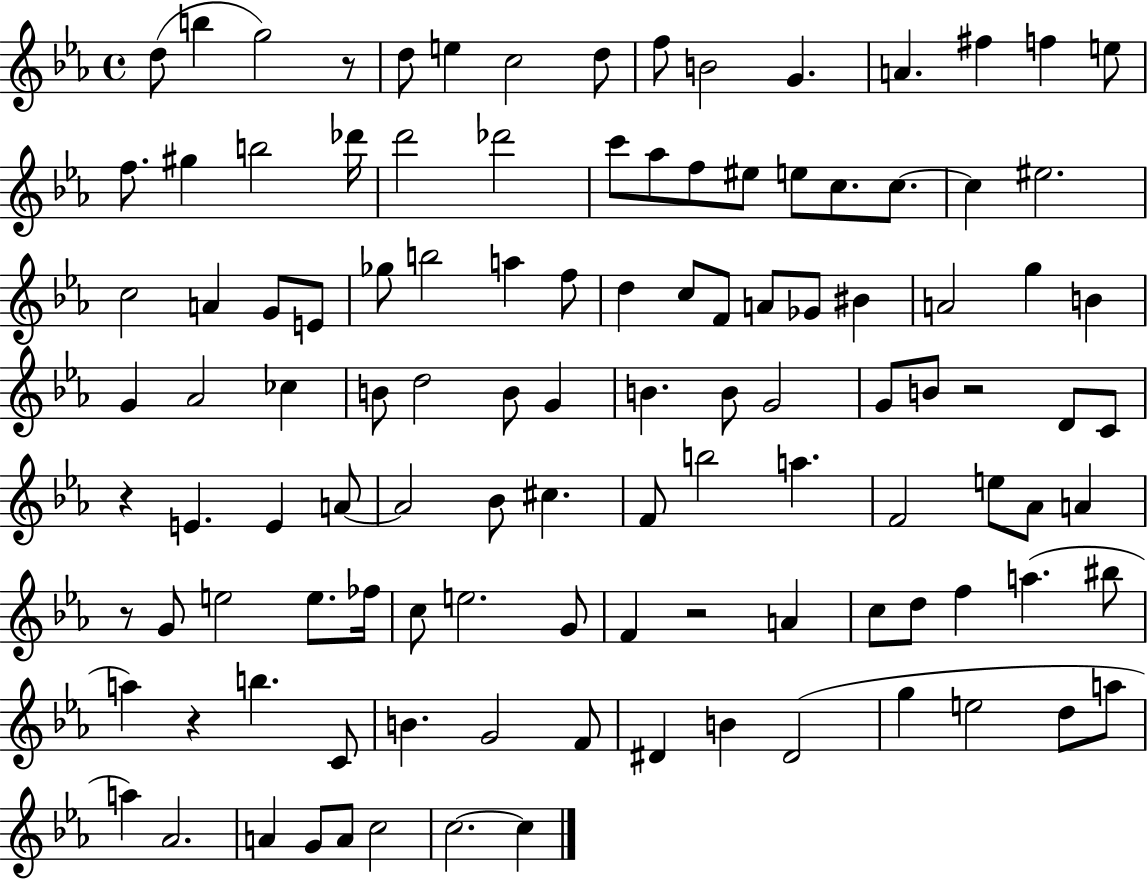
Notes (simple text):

D5/e B5/q G5/h R/e D5/e E5/q C5/h D5/e F5/e B4/h G4/q. A4/q. F#5/q F5/q E5/e F5/e. G#5/q B5/h Db6/s D6/h Db6/h C6/e Ab5/e F5/e E#5/e E5/e C5/e. C5/e. C5/q E#5/h. C5/h A4/q G4/e E4/e Gb5/e B5/h A5/q F5/e D5/q C5/e F4/e A4/e Gb4/e B#4/q A4/h G5/q B4/q G4/q Ab4/h Cb5/q B4/e D5/h B4/e G4/q B4/q. B4/e G4/h G4/e B4/e R/h D4/e C4/e R/q E4/q. E4/q A4/e A4/h Bb4/e C#5/q. F4/e B5/h A5/q. F4/h E5/e Ab4/e A4/q R/e G4/e E5/h E5/e. Fb5/s C5/e E5/h. G4/e F4/q R/h A4/q C5/e D5/e F5/q A5/q. B#5/e A5/q R/q B5/q. C4/e B4/q. G4/h F4/e D#4/q B4/q D#4/h G5/q E5/h D5/e A5/e A5/q Ab4/h. A4/q G4/e A4/e C5/h C5/h. C5/q